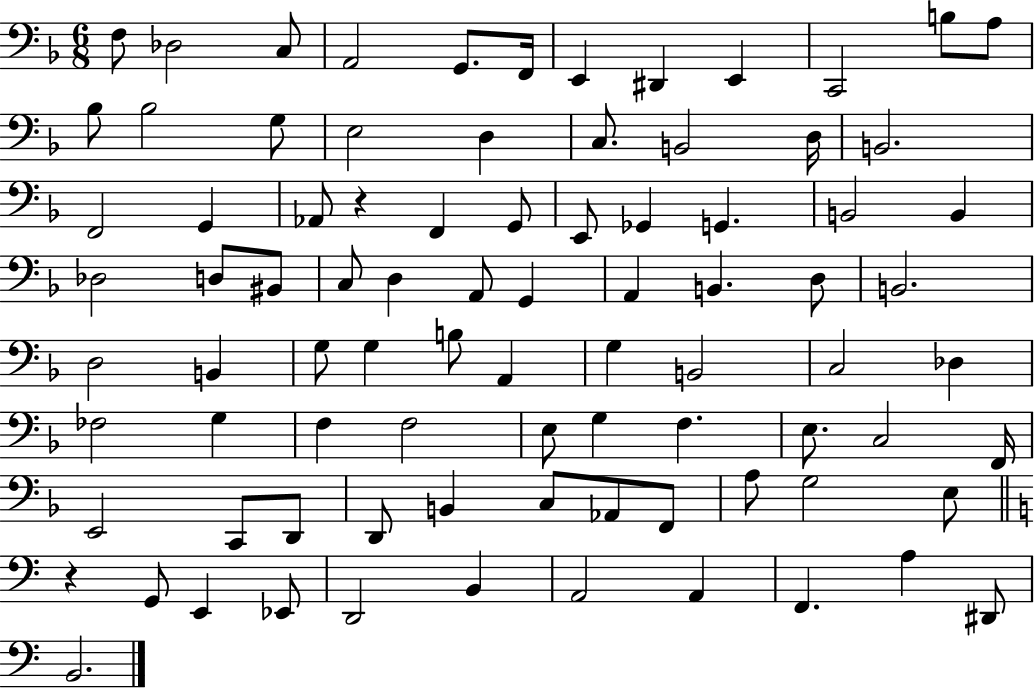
F3/e Db3/h C3/e A2/h G2/e. F2/s E2/q D#2/q E2/q C2/h B3/e A3/e Bb3/e Bb3/h G3/e E3/h D3/q C3/e. B2/h D3/s B2/h. F2/h G2/q Ab2/e R/q F2/q G2/e E2/e Gb2/q G2/q. B2/h B2/q Db3/h D3/e B#2/e C3/e D3/q A2/e G2/q A2/q B2/q. D3/e B2/h. D3/h B2/q G3/e G3/q B3/e A2/q G3/q B2/h C3/h Db3/q Fb3/h G3/q F3/q F3/h E3/e G3/q F3/q. E3/e. C3/h F2/s E2/h C2/e D2/e D2/e B2/q C3/e Ab2/e F2/e A3/e G3/h E3/e R/q G2/e E2/q Eb2/e D2/h B2/q A2/h A2/q F2/q. A3/q D#2/e B2/h.